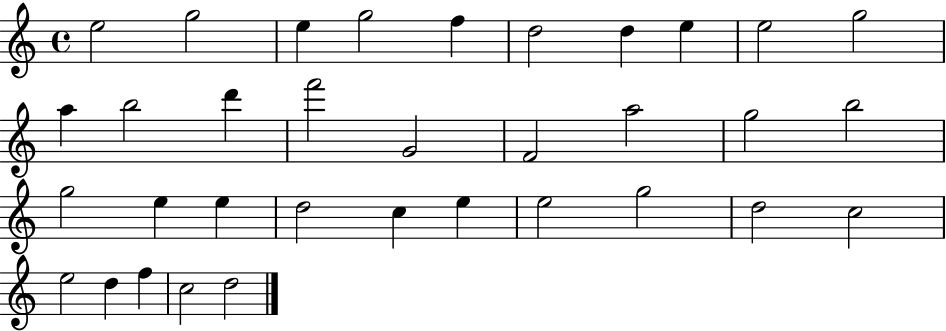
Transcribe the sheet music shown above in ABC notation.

X:1
T:
M:C
L:1/8
K:C
e4 g4 | e2 g4 f2 | d4 d2 e2 | e4 g4 |
a2 b4 d'2 | f'4 G4 | F4 a4 | g4 b4 |
g4 e2 e2 | d4 c2 e2 | e4 g4 | d4 c4 |
e4 d2 f2 | c4 d4 |]